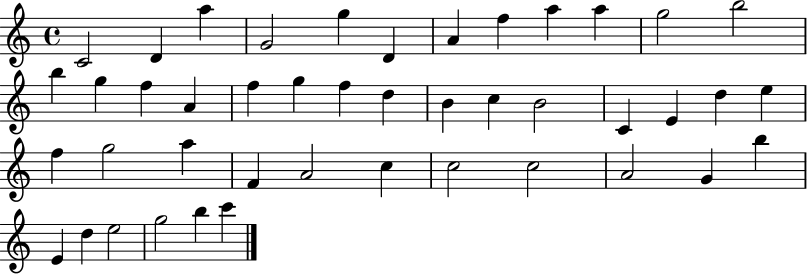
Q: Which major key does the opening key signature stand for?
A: C major